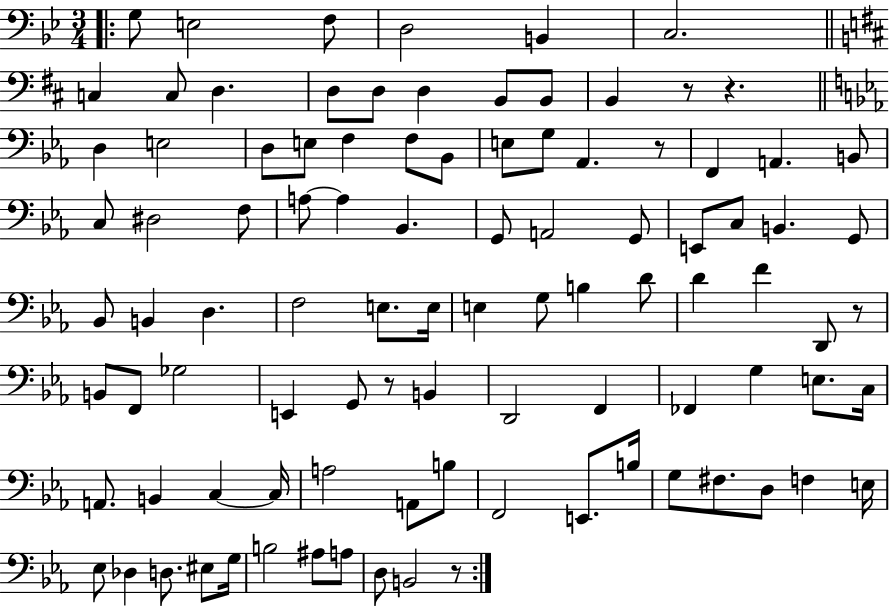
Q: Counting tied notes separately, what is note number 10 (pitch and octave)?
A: D3